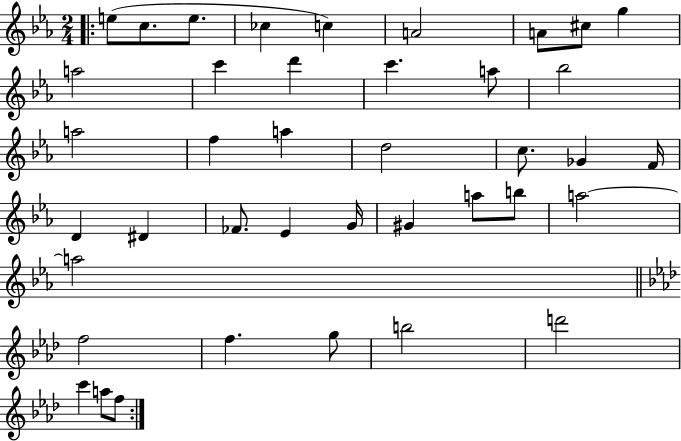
X:1
T:
M:2/4
L:1/8
K:Eb
|: (=e c3/2 =e3/2 | _c2 =c2) | =A4 | =A ^c g2 |
=a4 | c'2 d'2 | c'3 =a | b4 |
=a4 | f2 =a2 | d4 | c3/2 _G2 F/2 |
D2 ^D2 | _F3/2 E2 G/2 | ^G2 =a =b | =a4- |
=a4 ||
K:Ab
f4 | f3 g | =b4 | =d'4 |
c'2 =a f :|